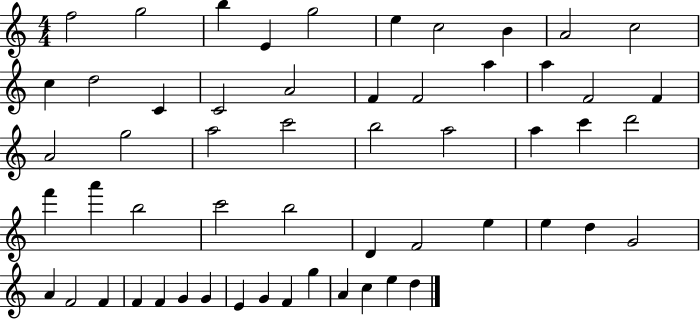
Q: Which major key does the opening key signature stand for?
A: C major